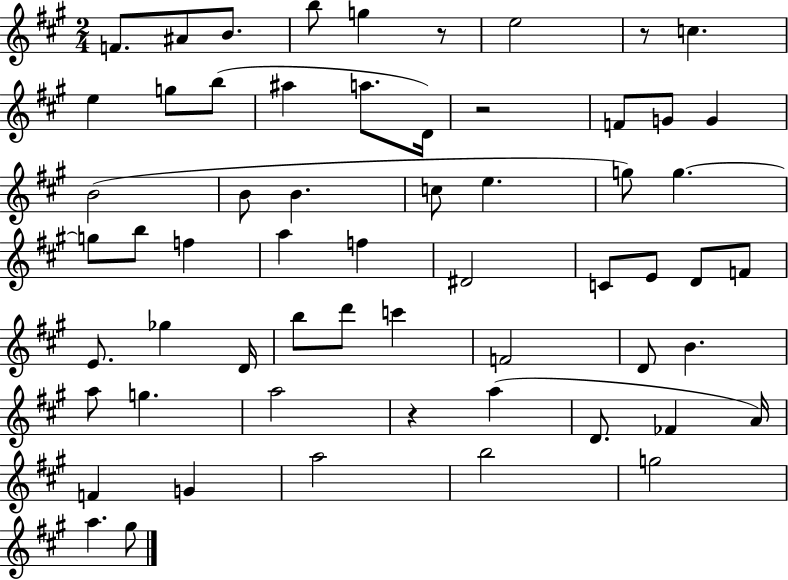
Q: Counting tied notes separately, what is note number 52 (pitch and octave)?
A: A5